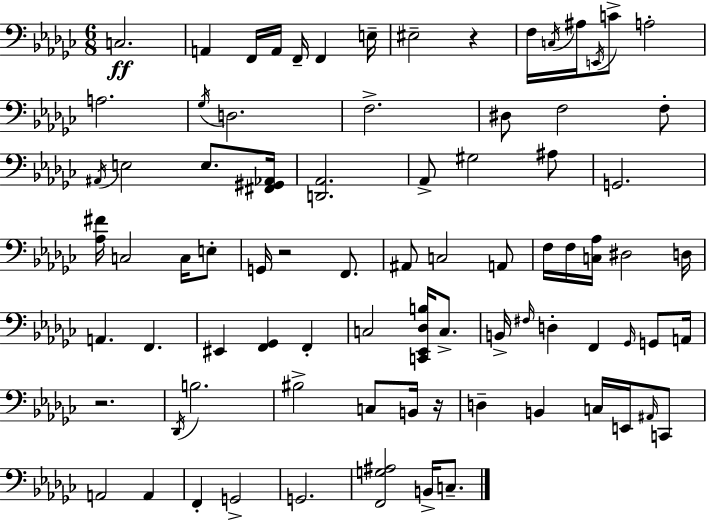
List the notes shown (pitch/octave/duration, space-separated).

C3/h. A2/q F2/s A2/s F2/s F2/q E3/s E#3/h R/q F3/s {C3/s} A#3/s {E2/s} C4/e A3/h A3/h. {Gb3/s} D3/h. F3/h. D#3/e F3/h F3/e {A#2/s} E3/h E3/e. [F#2,G#2,Ab2]/s [D2,Ab2]/h. Ab2/e G#3/h A#3/e G2/h. [Ab3,F#4]/s C3/h C3/s E3/e G2/s R/h F2/e. A#2/e C3/h A2/e F3/s F3/s [C3,Ab3]/s D#3/h D3/s A2/q. F2/q. E#2/q [F2,Gb2]/q F2/q C3/h [C2,Eb2,Db3,B3]/s C3/e. B2/s {F#3/s} D3/q F2/q {Gb2/s} G2/e A2/s R/h. {Db2/s} B3/h. B#3/h C3/e B2/s R/s D3/q B2/q C3/s E2/s {A#2/s} C2/e A2/h A2/q F2/q G2/h G2/h. [F2,G3,A#3]/h B2/s C3/e.